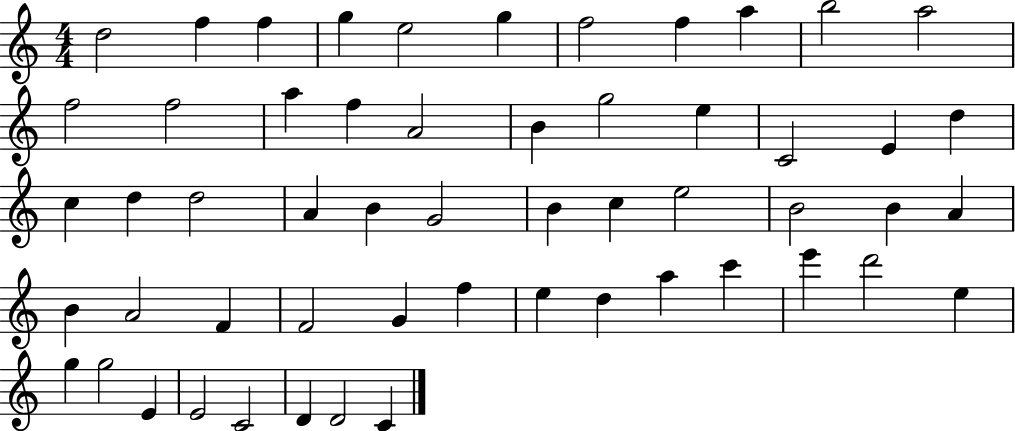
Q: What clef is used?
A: treble